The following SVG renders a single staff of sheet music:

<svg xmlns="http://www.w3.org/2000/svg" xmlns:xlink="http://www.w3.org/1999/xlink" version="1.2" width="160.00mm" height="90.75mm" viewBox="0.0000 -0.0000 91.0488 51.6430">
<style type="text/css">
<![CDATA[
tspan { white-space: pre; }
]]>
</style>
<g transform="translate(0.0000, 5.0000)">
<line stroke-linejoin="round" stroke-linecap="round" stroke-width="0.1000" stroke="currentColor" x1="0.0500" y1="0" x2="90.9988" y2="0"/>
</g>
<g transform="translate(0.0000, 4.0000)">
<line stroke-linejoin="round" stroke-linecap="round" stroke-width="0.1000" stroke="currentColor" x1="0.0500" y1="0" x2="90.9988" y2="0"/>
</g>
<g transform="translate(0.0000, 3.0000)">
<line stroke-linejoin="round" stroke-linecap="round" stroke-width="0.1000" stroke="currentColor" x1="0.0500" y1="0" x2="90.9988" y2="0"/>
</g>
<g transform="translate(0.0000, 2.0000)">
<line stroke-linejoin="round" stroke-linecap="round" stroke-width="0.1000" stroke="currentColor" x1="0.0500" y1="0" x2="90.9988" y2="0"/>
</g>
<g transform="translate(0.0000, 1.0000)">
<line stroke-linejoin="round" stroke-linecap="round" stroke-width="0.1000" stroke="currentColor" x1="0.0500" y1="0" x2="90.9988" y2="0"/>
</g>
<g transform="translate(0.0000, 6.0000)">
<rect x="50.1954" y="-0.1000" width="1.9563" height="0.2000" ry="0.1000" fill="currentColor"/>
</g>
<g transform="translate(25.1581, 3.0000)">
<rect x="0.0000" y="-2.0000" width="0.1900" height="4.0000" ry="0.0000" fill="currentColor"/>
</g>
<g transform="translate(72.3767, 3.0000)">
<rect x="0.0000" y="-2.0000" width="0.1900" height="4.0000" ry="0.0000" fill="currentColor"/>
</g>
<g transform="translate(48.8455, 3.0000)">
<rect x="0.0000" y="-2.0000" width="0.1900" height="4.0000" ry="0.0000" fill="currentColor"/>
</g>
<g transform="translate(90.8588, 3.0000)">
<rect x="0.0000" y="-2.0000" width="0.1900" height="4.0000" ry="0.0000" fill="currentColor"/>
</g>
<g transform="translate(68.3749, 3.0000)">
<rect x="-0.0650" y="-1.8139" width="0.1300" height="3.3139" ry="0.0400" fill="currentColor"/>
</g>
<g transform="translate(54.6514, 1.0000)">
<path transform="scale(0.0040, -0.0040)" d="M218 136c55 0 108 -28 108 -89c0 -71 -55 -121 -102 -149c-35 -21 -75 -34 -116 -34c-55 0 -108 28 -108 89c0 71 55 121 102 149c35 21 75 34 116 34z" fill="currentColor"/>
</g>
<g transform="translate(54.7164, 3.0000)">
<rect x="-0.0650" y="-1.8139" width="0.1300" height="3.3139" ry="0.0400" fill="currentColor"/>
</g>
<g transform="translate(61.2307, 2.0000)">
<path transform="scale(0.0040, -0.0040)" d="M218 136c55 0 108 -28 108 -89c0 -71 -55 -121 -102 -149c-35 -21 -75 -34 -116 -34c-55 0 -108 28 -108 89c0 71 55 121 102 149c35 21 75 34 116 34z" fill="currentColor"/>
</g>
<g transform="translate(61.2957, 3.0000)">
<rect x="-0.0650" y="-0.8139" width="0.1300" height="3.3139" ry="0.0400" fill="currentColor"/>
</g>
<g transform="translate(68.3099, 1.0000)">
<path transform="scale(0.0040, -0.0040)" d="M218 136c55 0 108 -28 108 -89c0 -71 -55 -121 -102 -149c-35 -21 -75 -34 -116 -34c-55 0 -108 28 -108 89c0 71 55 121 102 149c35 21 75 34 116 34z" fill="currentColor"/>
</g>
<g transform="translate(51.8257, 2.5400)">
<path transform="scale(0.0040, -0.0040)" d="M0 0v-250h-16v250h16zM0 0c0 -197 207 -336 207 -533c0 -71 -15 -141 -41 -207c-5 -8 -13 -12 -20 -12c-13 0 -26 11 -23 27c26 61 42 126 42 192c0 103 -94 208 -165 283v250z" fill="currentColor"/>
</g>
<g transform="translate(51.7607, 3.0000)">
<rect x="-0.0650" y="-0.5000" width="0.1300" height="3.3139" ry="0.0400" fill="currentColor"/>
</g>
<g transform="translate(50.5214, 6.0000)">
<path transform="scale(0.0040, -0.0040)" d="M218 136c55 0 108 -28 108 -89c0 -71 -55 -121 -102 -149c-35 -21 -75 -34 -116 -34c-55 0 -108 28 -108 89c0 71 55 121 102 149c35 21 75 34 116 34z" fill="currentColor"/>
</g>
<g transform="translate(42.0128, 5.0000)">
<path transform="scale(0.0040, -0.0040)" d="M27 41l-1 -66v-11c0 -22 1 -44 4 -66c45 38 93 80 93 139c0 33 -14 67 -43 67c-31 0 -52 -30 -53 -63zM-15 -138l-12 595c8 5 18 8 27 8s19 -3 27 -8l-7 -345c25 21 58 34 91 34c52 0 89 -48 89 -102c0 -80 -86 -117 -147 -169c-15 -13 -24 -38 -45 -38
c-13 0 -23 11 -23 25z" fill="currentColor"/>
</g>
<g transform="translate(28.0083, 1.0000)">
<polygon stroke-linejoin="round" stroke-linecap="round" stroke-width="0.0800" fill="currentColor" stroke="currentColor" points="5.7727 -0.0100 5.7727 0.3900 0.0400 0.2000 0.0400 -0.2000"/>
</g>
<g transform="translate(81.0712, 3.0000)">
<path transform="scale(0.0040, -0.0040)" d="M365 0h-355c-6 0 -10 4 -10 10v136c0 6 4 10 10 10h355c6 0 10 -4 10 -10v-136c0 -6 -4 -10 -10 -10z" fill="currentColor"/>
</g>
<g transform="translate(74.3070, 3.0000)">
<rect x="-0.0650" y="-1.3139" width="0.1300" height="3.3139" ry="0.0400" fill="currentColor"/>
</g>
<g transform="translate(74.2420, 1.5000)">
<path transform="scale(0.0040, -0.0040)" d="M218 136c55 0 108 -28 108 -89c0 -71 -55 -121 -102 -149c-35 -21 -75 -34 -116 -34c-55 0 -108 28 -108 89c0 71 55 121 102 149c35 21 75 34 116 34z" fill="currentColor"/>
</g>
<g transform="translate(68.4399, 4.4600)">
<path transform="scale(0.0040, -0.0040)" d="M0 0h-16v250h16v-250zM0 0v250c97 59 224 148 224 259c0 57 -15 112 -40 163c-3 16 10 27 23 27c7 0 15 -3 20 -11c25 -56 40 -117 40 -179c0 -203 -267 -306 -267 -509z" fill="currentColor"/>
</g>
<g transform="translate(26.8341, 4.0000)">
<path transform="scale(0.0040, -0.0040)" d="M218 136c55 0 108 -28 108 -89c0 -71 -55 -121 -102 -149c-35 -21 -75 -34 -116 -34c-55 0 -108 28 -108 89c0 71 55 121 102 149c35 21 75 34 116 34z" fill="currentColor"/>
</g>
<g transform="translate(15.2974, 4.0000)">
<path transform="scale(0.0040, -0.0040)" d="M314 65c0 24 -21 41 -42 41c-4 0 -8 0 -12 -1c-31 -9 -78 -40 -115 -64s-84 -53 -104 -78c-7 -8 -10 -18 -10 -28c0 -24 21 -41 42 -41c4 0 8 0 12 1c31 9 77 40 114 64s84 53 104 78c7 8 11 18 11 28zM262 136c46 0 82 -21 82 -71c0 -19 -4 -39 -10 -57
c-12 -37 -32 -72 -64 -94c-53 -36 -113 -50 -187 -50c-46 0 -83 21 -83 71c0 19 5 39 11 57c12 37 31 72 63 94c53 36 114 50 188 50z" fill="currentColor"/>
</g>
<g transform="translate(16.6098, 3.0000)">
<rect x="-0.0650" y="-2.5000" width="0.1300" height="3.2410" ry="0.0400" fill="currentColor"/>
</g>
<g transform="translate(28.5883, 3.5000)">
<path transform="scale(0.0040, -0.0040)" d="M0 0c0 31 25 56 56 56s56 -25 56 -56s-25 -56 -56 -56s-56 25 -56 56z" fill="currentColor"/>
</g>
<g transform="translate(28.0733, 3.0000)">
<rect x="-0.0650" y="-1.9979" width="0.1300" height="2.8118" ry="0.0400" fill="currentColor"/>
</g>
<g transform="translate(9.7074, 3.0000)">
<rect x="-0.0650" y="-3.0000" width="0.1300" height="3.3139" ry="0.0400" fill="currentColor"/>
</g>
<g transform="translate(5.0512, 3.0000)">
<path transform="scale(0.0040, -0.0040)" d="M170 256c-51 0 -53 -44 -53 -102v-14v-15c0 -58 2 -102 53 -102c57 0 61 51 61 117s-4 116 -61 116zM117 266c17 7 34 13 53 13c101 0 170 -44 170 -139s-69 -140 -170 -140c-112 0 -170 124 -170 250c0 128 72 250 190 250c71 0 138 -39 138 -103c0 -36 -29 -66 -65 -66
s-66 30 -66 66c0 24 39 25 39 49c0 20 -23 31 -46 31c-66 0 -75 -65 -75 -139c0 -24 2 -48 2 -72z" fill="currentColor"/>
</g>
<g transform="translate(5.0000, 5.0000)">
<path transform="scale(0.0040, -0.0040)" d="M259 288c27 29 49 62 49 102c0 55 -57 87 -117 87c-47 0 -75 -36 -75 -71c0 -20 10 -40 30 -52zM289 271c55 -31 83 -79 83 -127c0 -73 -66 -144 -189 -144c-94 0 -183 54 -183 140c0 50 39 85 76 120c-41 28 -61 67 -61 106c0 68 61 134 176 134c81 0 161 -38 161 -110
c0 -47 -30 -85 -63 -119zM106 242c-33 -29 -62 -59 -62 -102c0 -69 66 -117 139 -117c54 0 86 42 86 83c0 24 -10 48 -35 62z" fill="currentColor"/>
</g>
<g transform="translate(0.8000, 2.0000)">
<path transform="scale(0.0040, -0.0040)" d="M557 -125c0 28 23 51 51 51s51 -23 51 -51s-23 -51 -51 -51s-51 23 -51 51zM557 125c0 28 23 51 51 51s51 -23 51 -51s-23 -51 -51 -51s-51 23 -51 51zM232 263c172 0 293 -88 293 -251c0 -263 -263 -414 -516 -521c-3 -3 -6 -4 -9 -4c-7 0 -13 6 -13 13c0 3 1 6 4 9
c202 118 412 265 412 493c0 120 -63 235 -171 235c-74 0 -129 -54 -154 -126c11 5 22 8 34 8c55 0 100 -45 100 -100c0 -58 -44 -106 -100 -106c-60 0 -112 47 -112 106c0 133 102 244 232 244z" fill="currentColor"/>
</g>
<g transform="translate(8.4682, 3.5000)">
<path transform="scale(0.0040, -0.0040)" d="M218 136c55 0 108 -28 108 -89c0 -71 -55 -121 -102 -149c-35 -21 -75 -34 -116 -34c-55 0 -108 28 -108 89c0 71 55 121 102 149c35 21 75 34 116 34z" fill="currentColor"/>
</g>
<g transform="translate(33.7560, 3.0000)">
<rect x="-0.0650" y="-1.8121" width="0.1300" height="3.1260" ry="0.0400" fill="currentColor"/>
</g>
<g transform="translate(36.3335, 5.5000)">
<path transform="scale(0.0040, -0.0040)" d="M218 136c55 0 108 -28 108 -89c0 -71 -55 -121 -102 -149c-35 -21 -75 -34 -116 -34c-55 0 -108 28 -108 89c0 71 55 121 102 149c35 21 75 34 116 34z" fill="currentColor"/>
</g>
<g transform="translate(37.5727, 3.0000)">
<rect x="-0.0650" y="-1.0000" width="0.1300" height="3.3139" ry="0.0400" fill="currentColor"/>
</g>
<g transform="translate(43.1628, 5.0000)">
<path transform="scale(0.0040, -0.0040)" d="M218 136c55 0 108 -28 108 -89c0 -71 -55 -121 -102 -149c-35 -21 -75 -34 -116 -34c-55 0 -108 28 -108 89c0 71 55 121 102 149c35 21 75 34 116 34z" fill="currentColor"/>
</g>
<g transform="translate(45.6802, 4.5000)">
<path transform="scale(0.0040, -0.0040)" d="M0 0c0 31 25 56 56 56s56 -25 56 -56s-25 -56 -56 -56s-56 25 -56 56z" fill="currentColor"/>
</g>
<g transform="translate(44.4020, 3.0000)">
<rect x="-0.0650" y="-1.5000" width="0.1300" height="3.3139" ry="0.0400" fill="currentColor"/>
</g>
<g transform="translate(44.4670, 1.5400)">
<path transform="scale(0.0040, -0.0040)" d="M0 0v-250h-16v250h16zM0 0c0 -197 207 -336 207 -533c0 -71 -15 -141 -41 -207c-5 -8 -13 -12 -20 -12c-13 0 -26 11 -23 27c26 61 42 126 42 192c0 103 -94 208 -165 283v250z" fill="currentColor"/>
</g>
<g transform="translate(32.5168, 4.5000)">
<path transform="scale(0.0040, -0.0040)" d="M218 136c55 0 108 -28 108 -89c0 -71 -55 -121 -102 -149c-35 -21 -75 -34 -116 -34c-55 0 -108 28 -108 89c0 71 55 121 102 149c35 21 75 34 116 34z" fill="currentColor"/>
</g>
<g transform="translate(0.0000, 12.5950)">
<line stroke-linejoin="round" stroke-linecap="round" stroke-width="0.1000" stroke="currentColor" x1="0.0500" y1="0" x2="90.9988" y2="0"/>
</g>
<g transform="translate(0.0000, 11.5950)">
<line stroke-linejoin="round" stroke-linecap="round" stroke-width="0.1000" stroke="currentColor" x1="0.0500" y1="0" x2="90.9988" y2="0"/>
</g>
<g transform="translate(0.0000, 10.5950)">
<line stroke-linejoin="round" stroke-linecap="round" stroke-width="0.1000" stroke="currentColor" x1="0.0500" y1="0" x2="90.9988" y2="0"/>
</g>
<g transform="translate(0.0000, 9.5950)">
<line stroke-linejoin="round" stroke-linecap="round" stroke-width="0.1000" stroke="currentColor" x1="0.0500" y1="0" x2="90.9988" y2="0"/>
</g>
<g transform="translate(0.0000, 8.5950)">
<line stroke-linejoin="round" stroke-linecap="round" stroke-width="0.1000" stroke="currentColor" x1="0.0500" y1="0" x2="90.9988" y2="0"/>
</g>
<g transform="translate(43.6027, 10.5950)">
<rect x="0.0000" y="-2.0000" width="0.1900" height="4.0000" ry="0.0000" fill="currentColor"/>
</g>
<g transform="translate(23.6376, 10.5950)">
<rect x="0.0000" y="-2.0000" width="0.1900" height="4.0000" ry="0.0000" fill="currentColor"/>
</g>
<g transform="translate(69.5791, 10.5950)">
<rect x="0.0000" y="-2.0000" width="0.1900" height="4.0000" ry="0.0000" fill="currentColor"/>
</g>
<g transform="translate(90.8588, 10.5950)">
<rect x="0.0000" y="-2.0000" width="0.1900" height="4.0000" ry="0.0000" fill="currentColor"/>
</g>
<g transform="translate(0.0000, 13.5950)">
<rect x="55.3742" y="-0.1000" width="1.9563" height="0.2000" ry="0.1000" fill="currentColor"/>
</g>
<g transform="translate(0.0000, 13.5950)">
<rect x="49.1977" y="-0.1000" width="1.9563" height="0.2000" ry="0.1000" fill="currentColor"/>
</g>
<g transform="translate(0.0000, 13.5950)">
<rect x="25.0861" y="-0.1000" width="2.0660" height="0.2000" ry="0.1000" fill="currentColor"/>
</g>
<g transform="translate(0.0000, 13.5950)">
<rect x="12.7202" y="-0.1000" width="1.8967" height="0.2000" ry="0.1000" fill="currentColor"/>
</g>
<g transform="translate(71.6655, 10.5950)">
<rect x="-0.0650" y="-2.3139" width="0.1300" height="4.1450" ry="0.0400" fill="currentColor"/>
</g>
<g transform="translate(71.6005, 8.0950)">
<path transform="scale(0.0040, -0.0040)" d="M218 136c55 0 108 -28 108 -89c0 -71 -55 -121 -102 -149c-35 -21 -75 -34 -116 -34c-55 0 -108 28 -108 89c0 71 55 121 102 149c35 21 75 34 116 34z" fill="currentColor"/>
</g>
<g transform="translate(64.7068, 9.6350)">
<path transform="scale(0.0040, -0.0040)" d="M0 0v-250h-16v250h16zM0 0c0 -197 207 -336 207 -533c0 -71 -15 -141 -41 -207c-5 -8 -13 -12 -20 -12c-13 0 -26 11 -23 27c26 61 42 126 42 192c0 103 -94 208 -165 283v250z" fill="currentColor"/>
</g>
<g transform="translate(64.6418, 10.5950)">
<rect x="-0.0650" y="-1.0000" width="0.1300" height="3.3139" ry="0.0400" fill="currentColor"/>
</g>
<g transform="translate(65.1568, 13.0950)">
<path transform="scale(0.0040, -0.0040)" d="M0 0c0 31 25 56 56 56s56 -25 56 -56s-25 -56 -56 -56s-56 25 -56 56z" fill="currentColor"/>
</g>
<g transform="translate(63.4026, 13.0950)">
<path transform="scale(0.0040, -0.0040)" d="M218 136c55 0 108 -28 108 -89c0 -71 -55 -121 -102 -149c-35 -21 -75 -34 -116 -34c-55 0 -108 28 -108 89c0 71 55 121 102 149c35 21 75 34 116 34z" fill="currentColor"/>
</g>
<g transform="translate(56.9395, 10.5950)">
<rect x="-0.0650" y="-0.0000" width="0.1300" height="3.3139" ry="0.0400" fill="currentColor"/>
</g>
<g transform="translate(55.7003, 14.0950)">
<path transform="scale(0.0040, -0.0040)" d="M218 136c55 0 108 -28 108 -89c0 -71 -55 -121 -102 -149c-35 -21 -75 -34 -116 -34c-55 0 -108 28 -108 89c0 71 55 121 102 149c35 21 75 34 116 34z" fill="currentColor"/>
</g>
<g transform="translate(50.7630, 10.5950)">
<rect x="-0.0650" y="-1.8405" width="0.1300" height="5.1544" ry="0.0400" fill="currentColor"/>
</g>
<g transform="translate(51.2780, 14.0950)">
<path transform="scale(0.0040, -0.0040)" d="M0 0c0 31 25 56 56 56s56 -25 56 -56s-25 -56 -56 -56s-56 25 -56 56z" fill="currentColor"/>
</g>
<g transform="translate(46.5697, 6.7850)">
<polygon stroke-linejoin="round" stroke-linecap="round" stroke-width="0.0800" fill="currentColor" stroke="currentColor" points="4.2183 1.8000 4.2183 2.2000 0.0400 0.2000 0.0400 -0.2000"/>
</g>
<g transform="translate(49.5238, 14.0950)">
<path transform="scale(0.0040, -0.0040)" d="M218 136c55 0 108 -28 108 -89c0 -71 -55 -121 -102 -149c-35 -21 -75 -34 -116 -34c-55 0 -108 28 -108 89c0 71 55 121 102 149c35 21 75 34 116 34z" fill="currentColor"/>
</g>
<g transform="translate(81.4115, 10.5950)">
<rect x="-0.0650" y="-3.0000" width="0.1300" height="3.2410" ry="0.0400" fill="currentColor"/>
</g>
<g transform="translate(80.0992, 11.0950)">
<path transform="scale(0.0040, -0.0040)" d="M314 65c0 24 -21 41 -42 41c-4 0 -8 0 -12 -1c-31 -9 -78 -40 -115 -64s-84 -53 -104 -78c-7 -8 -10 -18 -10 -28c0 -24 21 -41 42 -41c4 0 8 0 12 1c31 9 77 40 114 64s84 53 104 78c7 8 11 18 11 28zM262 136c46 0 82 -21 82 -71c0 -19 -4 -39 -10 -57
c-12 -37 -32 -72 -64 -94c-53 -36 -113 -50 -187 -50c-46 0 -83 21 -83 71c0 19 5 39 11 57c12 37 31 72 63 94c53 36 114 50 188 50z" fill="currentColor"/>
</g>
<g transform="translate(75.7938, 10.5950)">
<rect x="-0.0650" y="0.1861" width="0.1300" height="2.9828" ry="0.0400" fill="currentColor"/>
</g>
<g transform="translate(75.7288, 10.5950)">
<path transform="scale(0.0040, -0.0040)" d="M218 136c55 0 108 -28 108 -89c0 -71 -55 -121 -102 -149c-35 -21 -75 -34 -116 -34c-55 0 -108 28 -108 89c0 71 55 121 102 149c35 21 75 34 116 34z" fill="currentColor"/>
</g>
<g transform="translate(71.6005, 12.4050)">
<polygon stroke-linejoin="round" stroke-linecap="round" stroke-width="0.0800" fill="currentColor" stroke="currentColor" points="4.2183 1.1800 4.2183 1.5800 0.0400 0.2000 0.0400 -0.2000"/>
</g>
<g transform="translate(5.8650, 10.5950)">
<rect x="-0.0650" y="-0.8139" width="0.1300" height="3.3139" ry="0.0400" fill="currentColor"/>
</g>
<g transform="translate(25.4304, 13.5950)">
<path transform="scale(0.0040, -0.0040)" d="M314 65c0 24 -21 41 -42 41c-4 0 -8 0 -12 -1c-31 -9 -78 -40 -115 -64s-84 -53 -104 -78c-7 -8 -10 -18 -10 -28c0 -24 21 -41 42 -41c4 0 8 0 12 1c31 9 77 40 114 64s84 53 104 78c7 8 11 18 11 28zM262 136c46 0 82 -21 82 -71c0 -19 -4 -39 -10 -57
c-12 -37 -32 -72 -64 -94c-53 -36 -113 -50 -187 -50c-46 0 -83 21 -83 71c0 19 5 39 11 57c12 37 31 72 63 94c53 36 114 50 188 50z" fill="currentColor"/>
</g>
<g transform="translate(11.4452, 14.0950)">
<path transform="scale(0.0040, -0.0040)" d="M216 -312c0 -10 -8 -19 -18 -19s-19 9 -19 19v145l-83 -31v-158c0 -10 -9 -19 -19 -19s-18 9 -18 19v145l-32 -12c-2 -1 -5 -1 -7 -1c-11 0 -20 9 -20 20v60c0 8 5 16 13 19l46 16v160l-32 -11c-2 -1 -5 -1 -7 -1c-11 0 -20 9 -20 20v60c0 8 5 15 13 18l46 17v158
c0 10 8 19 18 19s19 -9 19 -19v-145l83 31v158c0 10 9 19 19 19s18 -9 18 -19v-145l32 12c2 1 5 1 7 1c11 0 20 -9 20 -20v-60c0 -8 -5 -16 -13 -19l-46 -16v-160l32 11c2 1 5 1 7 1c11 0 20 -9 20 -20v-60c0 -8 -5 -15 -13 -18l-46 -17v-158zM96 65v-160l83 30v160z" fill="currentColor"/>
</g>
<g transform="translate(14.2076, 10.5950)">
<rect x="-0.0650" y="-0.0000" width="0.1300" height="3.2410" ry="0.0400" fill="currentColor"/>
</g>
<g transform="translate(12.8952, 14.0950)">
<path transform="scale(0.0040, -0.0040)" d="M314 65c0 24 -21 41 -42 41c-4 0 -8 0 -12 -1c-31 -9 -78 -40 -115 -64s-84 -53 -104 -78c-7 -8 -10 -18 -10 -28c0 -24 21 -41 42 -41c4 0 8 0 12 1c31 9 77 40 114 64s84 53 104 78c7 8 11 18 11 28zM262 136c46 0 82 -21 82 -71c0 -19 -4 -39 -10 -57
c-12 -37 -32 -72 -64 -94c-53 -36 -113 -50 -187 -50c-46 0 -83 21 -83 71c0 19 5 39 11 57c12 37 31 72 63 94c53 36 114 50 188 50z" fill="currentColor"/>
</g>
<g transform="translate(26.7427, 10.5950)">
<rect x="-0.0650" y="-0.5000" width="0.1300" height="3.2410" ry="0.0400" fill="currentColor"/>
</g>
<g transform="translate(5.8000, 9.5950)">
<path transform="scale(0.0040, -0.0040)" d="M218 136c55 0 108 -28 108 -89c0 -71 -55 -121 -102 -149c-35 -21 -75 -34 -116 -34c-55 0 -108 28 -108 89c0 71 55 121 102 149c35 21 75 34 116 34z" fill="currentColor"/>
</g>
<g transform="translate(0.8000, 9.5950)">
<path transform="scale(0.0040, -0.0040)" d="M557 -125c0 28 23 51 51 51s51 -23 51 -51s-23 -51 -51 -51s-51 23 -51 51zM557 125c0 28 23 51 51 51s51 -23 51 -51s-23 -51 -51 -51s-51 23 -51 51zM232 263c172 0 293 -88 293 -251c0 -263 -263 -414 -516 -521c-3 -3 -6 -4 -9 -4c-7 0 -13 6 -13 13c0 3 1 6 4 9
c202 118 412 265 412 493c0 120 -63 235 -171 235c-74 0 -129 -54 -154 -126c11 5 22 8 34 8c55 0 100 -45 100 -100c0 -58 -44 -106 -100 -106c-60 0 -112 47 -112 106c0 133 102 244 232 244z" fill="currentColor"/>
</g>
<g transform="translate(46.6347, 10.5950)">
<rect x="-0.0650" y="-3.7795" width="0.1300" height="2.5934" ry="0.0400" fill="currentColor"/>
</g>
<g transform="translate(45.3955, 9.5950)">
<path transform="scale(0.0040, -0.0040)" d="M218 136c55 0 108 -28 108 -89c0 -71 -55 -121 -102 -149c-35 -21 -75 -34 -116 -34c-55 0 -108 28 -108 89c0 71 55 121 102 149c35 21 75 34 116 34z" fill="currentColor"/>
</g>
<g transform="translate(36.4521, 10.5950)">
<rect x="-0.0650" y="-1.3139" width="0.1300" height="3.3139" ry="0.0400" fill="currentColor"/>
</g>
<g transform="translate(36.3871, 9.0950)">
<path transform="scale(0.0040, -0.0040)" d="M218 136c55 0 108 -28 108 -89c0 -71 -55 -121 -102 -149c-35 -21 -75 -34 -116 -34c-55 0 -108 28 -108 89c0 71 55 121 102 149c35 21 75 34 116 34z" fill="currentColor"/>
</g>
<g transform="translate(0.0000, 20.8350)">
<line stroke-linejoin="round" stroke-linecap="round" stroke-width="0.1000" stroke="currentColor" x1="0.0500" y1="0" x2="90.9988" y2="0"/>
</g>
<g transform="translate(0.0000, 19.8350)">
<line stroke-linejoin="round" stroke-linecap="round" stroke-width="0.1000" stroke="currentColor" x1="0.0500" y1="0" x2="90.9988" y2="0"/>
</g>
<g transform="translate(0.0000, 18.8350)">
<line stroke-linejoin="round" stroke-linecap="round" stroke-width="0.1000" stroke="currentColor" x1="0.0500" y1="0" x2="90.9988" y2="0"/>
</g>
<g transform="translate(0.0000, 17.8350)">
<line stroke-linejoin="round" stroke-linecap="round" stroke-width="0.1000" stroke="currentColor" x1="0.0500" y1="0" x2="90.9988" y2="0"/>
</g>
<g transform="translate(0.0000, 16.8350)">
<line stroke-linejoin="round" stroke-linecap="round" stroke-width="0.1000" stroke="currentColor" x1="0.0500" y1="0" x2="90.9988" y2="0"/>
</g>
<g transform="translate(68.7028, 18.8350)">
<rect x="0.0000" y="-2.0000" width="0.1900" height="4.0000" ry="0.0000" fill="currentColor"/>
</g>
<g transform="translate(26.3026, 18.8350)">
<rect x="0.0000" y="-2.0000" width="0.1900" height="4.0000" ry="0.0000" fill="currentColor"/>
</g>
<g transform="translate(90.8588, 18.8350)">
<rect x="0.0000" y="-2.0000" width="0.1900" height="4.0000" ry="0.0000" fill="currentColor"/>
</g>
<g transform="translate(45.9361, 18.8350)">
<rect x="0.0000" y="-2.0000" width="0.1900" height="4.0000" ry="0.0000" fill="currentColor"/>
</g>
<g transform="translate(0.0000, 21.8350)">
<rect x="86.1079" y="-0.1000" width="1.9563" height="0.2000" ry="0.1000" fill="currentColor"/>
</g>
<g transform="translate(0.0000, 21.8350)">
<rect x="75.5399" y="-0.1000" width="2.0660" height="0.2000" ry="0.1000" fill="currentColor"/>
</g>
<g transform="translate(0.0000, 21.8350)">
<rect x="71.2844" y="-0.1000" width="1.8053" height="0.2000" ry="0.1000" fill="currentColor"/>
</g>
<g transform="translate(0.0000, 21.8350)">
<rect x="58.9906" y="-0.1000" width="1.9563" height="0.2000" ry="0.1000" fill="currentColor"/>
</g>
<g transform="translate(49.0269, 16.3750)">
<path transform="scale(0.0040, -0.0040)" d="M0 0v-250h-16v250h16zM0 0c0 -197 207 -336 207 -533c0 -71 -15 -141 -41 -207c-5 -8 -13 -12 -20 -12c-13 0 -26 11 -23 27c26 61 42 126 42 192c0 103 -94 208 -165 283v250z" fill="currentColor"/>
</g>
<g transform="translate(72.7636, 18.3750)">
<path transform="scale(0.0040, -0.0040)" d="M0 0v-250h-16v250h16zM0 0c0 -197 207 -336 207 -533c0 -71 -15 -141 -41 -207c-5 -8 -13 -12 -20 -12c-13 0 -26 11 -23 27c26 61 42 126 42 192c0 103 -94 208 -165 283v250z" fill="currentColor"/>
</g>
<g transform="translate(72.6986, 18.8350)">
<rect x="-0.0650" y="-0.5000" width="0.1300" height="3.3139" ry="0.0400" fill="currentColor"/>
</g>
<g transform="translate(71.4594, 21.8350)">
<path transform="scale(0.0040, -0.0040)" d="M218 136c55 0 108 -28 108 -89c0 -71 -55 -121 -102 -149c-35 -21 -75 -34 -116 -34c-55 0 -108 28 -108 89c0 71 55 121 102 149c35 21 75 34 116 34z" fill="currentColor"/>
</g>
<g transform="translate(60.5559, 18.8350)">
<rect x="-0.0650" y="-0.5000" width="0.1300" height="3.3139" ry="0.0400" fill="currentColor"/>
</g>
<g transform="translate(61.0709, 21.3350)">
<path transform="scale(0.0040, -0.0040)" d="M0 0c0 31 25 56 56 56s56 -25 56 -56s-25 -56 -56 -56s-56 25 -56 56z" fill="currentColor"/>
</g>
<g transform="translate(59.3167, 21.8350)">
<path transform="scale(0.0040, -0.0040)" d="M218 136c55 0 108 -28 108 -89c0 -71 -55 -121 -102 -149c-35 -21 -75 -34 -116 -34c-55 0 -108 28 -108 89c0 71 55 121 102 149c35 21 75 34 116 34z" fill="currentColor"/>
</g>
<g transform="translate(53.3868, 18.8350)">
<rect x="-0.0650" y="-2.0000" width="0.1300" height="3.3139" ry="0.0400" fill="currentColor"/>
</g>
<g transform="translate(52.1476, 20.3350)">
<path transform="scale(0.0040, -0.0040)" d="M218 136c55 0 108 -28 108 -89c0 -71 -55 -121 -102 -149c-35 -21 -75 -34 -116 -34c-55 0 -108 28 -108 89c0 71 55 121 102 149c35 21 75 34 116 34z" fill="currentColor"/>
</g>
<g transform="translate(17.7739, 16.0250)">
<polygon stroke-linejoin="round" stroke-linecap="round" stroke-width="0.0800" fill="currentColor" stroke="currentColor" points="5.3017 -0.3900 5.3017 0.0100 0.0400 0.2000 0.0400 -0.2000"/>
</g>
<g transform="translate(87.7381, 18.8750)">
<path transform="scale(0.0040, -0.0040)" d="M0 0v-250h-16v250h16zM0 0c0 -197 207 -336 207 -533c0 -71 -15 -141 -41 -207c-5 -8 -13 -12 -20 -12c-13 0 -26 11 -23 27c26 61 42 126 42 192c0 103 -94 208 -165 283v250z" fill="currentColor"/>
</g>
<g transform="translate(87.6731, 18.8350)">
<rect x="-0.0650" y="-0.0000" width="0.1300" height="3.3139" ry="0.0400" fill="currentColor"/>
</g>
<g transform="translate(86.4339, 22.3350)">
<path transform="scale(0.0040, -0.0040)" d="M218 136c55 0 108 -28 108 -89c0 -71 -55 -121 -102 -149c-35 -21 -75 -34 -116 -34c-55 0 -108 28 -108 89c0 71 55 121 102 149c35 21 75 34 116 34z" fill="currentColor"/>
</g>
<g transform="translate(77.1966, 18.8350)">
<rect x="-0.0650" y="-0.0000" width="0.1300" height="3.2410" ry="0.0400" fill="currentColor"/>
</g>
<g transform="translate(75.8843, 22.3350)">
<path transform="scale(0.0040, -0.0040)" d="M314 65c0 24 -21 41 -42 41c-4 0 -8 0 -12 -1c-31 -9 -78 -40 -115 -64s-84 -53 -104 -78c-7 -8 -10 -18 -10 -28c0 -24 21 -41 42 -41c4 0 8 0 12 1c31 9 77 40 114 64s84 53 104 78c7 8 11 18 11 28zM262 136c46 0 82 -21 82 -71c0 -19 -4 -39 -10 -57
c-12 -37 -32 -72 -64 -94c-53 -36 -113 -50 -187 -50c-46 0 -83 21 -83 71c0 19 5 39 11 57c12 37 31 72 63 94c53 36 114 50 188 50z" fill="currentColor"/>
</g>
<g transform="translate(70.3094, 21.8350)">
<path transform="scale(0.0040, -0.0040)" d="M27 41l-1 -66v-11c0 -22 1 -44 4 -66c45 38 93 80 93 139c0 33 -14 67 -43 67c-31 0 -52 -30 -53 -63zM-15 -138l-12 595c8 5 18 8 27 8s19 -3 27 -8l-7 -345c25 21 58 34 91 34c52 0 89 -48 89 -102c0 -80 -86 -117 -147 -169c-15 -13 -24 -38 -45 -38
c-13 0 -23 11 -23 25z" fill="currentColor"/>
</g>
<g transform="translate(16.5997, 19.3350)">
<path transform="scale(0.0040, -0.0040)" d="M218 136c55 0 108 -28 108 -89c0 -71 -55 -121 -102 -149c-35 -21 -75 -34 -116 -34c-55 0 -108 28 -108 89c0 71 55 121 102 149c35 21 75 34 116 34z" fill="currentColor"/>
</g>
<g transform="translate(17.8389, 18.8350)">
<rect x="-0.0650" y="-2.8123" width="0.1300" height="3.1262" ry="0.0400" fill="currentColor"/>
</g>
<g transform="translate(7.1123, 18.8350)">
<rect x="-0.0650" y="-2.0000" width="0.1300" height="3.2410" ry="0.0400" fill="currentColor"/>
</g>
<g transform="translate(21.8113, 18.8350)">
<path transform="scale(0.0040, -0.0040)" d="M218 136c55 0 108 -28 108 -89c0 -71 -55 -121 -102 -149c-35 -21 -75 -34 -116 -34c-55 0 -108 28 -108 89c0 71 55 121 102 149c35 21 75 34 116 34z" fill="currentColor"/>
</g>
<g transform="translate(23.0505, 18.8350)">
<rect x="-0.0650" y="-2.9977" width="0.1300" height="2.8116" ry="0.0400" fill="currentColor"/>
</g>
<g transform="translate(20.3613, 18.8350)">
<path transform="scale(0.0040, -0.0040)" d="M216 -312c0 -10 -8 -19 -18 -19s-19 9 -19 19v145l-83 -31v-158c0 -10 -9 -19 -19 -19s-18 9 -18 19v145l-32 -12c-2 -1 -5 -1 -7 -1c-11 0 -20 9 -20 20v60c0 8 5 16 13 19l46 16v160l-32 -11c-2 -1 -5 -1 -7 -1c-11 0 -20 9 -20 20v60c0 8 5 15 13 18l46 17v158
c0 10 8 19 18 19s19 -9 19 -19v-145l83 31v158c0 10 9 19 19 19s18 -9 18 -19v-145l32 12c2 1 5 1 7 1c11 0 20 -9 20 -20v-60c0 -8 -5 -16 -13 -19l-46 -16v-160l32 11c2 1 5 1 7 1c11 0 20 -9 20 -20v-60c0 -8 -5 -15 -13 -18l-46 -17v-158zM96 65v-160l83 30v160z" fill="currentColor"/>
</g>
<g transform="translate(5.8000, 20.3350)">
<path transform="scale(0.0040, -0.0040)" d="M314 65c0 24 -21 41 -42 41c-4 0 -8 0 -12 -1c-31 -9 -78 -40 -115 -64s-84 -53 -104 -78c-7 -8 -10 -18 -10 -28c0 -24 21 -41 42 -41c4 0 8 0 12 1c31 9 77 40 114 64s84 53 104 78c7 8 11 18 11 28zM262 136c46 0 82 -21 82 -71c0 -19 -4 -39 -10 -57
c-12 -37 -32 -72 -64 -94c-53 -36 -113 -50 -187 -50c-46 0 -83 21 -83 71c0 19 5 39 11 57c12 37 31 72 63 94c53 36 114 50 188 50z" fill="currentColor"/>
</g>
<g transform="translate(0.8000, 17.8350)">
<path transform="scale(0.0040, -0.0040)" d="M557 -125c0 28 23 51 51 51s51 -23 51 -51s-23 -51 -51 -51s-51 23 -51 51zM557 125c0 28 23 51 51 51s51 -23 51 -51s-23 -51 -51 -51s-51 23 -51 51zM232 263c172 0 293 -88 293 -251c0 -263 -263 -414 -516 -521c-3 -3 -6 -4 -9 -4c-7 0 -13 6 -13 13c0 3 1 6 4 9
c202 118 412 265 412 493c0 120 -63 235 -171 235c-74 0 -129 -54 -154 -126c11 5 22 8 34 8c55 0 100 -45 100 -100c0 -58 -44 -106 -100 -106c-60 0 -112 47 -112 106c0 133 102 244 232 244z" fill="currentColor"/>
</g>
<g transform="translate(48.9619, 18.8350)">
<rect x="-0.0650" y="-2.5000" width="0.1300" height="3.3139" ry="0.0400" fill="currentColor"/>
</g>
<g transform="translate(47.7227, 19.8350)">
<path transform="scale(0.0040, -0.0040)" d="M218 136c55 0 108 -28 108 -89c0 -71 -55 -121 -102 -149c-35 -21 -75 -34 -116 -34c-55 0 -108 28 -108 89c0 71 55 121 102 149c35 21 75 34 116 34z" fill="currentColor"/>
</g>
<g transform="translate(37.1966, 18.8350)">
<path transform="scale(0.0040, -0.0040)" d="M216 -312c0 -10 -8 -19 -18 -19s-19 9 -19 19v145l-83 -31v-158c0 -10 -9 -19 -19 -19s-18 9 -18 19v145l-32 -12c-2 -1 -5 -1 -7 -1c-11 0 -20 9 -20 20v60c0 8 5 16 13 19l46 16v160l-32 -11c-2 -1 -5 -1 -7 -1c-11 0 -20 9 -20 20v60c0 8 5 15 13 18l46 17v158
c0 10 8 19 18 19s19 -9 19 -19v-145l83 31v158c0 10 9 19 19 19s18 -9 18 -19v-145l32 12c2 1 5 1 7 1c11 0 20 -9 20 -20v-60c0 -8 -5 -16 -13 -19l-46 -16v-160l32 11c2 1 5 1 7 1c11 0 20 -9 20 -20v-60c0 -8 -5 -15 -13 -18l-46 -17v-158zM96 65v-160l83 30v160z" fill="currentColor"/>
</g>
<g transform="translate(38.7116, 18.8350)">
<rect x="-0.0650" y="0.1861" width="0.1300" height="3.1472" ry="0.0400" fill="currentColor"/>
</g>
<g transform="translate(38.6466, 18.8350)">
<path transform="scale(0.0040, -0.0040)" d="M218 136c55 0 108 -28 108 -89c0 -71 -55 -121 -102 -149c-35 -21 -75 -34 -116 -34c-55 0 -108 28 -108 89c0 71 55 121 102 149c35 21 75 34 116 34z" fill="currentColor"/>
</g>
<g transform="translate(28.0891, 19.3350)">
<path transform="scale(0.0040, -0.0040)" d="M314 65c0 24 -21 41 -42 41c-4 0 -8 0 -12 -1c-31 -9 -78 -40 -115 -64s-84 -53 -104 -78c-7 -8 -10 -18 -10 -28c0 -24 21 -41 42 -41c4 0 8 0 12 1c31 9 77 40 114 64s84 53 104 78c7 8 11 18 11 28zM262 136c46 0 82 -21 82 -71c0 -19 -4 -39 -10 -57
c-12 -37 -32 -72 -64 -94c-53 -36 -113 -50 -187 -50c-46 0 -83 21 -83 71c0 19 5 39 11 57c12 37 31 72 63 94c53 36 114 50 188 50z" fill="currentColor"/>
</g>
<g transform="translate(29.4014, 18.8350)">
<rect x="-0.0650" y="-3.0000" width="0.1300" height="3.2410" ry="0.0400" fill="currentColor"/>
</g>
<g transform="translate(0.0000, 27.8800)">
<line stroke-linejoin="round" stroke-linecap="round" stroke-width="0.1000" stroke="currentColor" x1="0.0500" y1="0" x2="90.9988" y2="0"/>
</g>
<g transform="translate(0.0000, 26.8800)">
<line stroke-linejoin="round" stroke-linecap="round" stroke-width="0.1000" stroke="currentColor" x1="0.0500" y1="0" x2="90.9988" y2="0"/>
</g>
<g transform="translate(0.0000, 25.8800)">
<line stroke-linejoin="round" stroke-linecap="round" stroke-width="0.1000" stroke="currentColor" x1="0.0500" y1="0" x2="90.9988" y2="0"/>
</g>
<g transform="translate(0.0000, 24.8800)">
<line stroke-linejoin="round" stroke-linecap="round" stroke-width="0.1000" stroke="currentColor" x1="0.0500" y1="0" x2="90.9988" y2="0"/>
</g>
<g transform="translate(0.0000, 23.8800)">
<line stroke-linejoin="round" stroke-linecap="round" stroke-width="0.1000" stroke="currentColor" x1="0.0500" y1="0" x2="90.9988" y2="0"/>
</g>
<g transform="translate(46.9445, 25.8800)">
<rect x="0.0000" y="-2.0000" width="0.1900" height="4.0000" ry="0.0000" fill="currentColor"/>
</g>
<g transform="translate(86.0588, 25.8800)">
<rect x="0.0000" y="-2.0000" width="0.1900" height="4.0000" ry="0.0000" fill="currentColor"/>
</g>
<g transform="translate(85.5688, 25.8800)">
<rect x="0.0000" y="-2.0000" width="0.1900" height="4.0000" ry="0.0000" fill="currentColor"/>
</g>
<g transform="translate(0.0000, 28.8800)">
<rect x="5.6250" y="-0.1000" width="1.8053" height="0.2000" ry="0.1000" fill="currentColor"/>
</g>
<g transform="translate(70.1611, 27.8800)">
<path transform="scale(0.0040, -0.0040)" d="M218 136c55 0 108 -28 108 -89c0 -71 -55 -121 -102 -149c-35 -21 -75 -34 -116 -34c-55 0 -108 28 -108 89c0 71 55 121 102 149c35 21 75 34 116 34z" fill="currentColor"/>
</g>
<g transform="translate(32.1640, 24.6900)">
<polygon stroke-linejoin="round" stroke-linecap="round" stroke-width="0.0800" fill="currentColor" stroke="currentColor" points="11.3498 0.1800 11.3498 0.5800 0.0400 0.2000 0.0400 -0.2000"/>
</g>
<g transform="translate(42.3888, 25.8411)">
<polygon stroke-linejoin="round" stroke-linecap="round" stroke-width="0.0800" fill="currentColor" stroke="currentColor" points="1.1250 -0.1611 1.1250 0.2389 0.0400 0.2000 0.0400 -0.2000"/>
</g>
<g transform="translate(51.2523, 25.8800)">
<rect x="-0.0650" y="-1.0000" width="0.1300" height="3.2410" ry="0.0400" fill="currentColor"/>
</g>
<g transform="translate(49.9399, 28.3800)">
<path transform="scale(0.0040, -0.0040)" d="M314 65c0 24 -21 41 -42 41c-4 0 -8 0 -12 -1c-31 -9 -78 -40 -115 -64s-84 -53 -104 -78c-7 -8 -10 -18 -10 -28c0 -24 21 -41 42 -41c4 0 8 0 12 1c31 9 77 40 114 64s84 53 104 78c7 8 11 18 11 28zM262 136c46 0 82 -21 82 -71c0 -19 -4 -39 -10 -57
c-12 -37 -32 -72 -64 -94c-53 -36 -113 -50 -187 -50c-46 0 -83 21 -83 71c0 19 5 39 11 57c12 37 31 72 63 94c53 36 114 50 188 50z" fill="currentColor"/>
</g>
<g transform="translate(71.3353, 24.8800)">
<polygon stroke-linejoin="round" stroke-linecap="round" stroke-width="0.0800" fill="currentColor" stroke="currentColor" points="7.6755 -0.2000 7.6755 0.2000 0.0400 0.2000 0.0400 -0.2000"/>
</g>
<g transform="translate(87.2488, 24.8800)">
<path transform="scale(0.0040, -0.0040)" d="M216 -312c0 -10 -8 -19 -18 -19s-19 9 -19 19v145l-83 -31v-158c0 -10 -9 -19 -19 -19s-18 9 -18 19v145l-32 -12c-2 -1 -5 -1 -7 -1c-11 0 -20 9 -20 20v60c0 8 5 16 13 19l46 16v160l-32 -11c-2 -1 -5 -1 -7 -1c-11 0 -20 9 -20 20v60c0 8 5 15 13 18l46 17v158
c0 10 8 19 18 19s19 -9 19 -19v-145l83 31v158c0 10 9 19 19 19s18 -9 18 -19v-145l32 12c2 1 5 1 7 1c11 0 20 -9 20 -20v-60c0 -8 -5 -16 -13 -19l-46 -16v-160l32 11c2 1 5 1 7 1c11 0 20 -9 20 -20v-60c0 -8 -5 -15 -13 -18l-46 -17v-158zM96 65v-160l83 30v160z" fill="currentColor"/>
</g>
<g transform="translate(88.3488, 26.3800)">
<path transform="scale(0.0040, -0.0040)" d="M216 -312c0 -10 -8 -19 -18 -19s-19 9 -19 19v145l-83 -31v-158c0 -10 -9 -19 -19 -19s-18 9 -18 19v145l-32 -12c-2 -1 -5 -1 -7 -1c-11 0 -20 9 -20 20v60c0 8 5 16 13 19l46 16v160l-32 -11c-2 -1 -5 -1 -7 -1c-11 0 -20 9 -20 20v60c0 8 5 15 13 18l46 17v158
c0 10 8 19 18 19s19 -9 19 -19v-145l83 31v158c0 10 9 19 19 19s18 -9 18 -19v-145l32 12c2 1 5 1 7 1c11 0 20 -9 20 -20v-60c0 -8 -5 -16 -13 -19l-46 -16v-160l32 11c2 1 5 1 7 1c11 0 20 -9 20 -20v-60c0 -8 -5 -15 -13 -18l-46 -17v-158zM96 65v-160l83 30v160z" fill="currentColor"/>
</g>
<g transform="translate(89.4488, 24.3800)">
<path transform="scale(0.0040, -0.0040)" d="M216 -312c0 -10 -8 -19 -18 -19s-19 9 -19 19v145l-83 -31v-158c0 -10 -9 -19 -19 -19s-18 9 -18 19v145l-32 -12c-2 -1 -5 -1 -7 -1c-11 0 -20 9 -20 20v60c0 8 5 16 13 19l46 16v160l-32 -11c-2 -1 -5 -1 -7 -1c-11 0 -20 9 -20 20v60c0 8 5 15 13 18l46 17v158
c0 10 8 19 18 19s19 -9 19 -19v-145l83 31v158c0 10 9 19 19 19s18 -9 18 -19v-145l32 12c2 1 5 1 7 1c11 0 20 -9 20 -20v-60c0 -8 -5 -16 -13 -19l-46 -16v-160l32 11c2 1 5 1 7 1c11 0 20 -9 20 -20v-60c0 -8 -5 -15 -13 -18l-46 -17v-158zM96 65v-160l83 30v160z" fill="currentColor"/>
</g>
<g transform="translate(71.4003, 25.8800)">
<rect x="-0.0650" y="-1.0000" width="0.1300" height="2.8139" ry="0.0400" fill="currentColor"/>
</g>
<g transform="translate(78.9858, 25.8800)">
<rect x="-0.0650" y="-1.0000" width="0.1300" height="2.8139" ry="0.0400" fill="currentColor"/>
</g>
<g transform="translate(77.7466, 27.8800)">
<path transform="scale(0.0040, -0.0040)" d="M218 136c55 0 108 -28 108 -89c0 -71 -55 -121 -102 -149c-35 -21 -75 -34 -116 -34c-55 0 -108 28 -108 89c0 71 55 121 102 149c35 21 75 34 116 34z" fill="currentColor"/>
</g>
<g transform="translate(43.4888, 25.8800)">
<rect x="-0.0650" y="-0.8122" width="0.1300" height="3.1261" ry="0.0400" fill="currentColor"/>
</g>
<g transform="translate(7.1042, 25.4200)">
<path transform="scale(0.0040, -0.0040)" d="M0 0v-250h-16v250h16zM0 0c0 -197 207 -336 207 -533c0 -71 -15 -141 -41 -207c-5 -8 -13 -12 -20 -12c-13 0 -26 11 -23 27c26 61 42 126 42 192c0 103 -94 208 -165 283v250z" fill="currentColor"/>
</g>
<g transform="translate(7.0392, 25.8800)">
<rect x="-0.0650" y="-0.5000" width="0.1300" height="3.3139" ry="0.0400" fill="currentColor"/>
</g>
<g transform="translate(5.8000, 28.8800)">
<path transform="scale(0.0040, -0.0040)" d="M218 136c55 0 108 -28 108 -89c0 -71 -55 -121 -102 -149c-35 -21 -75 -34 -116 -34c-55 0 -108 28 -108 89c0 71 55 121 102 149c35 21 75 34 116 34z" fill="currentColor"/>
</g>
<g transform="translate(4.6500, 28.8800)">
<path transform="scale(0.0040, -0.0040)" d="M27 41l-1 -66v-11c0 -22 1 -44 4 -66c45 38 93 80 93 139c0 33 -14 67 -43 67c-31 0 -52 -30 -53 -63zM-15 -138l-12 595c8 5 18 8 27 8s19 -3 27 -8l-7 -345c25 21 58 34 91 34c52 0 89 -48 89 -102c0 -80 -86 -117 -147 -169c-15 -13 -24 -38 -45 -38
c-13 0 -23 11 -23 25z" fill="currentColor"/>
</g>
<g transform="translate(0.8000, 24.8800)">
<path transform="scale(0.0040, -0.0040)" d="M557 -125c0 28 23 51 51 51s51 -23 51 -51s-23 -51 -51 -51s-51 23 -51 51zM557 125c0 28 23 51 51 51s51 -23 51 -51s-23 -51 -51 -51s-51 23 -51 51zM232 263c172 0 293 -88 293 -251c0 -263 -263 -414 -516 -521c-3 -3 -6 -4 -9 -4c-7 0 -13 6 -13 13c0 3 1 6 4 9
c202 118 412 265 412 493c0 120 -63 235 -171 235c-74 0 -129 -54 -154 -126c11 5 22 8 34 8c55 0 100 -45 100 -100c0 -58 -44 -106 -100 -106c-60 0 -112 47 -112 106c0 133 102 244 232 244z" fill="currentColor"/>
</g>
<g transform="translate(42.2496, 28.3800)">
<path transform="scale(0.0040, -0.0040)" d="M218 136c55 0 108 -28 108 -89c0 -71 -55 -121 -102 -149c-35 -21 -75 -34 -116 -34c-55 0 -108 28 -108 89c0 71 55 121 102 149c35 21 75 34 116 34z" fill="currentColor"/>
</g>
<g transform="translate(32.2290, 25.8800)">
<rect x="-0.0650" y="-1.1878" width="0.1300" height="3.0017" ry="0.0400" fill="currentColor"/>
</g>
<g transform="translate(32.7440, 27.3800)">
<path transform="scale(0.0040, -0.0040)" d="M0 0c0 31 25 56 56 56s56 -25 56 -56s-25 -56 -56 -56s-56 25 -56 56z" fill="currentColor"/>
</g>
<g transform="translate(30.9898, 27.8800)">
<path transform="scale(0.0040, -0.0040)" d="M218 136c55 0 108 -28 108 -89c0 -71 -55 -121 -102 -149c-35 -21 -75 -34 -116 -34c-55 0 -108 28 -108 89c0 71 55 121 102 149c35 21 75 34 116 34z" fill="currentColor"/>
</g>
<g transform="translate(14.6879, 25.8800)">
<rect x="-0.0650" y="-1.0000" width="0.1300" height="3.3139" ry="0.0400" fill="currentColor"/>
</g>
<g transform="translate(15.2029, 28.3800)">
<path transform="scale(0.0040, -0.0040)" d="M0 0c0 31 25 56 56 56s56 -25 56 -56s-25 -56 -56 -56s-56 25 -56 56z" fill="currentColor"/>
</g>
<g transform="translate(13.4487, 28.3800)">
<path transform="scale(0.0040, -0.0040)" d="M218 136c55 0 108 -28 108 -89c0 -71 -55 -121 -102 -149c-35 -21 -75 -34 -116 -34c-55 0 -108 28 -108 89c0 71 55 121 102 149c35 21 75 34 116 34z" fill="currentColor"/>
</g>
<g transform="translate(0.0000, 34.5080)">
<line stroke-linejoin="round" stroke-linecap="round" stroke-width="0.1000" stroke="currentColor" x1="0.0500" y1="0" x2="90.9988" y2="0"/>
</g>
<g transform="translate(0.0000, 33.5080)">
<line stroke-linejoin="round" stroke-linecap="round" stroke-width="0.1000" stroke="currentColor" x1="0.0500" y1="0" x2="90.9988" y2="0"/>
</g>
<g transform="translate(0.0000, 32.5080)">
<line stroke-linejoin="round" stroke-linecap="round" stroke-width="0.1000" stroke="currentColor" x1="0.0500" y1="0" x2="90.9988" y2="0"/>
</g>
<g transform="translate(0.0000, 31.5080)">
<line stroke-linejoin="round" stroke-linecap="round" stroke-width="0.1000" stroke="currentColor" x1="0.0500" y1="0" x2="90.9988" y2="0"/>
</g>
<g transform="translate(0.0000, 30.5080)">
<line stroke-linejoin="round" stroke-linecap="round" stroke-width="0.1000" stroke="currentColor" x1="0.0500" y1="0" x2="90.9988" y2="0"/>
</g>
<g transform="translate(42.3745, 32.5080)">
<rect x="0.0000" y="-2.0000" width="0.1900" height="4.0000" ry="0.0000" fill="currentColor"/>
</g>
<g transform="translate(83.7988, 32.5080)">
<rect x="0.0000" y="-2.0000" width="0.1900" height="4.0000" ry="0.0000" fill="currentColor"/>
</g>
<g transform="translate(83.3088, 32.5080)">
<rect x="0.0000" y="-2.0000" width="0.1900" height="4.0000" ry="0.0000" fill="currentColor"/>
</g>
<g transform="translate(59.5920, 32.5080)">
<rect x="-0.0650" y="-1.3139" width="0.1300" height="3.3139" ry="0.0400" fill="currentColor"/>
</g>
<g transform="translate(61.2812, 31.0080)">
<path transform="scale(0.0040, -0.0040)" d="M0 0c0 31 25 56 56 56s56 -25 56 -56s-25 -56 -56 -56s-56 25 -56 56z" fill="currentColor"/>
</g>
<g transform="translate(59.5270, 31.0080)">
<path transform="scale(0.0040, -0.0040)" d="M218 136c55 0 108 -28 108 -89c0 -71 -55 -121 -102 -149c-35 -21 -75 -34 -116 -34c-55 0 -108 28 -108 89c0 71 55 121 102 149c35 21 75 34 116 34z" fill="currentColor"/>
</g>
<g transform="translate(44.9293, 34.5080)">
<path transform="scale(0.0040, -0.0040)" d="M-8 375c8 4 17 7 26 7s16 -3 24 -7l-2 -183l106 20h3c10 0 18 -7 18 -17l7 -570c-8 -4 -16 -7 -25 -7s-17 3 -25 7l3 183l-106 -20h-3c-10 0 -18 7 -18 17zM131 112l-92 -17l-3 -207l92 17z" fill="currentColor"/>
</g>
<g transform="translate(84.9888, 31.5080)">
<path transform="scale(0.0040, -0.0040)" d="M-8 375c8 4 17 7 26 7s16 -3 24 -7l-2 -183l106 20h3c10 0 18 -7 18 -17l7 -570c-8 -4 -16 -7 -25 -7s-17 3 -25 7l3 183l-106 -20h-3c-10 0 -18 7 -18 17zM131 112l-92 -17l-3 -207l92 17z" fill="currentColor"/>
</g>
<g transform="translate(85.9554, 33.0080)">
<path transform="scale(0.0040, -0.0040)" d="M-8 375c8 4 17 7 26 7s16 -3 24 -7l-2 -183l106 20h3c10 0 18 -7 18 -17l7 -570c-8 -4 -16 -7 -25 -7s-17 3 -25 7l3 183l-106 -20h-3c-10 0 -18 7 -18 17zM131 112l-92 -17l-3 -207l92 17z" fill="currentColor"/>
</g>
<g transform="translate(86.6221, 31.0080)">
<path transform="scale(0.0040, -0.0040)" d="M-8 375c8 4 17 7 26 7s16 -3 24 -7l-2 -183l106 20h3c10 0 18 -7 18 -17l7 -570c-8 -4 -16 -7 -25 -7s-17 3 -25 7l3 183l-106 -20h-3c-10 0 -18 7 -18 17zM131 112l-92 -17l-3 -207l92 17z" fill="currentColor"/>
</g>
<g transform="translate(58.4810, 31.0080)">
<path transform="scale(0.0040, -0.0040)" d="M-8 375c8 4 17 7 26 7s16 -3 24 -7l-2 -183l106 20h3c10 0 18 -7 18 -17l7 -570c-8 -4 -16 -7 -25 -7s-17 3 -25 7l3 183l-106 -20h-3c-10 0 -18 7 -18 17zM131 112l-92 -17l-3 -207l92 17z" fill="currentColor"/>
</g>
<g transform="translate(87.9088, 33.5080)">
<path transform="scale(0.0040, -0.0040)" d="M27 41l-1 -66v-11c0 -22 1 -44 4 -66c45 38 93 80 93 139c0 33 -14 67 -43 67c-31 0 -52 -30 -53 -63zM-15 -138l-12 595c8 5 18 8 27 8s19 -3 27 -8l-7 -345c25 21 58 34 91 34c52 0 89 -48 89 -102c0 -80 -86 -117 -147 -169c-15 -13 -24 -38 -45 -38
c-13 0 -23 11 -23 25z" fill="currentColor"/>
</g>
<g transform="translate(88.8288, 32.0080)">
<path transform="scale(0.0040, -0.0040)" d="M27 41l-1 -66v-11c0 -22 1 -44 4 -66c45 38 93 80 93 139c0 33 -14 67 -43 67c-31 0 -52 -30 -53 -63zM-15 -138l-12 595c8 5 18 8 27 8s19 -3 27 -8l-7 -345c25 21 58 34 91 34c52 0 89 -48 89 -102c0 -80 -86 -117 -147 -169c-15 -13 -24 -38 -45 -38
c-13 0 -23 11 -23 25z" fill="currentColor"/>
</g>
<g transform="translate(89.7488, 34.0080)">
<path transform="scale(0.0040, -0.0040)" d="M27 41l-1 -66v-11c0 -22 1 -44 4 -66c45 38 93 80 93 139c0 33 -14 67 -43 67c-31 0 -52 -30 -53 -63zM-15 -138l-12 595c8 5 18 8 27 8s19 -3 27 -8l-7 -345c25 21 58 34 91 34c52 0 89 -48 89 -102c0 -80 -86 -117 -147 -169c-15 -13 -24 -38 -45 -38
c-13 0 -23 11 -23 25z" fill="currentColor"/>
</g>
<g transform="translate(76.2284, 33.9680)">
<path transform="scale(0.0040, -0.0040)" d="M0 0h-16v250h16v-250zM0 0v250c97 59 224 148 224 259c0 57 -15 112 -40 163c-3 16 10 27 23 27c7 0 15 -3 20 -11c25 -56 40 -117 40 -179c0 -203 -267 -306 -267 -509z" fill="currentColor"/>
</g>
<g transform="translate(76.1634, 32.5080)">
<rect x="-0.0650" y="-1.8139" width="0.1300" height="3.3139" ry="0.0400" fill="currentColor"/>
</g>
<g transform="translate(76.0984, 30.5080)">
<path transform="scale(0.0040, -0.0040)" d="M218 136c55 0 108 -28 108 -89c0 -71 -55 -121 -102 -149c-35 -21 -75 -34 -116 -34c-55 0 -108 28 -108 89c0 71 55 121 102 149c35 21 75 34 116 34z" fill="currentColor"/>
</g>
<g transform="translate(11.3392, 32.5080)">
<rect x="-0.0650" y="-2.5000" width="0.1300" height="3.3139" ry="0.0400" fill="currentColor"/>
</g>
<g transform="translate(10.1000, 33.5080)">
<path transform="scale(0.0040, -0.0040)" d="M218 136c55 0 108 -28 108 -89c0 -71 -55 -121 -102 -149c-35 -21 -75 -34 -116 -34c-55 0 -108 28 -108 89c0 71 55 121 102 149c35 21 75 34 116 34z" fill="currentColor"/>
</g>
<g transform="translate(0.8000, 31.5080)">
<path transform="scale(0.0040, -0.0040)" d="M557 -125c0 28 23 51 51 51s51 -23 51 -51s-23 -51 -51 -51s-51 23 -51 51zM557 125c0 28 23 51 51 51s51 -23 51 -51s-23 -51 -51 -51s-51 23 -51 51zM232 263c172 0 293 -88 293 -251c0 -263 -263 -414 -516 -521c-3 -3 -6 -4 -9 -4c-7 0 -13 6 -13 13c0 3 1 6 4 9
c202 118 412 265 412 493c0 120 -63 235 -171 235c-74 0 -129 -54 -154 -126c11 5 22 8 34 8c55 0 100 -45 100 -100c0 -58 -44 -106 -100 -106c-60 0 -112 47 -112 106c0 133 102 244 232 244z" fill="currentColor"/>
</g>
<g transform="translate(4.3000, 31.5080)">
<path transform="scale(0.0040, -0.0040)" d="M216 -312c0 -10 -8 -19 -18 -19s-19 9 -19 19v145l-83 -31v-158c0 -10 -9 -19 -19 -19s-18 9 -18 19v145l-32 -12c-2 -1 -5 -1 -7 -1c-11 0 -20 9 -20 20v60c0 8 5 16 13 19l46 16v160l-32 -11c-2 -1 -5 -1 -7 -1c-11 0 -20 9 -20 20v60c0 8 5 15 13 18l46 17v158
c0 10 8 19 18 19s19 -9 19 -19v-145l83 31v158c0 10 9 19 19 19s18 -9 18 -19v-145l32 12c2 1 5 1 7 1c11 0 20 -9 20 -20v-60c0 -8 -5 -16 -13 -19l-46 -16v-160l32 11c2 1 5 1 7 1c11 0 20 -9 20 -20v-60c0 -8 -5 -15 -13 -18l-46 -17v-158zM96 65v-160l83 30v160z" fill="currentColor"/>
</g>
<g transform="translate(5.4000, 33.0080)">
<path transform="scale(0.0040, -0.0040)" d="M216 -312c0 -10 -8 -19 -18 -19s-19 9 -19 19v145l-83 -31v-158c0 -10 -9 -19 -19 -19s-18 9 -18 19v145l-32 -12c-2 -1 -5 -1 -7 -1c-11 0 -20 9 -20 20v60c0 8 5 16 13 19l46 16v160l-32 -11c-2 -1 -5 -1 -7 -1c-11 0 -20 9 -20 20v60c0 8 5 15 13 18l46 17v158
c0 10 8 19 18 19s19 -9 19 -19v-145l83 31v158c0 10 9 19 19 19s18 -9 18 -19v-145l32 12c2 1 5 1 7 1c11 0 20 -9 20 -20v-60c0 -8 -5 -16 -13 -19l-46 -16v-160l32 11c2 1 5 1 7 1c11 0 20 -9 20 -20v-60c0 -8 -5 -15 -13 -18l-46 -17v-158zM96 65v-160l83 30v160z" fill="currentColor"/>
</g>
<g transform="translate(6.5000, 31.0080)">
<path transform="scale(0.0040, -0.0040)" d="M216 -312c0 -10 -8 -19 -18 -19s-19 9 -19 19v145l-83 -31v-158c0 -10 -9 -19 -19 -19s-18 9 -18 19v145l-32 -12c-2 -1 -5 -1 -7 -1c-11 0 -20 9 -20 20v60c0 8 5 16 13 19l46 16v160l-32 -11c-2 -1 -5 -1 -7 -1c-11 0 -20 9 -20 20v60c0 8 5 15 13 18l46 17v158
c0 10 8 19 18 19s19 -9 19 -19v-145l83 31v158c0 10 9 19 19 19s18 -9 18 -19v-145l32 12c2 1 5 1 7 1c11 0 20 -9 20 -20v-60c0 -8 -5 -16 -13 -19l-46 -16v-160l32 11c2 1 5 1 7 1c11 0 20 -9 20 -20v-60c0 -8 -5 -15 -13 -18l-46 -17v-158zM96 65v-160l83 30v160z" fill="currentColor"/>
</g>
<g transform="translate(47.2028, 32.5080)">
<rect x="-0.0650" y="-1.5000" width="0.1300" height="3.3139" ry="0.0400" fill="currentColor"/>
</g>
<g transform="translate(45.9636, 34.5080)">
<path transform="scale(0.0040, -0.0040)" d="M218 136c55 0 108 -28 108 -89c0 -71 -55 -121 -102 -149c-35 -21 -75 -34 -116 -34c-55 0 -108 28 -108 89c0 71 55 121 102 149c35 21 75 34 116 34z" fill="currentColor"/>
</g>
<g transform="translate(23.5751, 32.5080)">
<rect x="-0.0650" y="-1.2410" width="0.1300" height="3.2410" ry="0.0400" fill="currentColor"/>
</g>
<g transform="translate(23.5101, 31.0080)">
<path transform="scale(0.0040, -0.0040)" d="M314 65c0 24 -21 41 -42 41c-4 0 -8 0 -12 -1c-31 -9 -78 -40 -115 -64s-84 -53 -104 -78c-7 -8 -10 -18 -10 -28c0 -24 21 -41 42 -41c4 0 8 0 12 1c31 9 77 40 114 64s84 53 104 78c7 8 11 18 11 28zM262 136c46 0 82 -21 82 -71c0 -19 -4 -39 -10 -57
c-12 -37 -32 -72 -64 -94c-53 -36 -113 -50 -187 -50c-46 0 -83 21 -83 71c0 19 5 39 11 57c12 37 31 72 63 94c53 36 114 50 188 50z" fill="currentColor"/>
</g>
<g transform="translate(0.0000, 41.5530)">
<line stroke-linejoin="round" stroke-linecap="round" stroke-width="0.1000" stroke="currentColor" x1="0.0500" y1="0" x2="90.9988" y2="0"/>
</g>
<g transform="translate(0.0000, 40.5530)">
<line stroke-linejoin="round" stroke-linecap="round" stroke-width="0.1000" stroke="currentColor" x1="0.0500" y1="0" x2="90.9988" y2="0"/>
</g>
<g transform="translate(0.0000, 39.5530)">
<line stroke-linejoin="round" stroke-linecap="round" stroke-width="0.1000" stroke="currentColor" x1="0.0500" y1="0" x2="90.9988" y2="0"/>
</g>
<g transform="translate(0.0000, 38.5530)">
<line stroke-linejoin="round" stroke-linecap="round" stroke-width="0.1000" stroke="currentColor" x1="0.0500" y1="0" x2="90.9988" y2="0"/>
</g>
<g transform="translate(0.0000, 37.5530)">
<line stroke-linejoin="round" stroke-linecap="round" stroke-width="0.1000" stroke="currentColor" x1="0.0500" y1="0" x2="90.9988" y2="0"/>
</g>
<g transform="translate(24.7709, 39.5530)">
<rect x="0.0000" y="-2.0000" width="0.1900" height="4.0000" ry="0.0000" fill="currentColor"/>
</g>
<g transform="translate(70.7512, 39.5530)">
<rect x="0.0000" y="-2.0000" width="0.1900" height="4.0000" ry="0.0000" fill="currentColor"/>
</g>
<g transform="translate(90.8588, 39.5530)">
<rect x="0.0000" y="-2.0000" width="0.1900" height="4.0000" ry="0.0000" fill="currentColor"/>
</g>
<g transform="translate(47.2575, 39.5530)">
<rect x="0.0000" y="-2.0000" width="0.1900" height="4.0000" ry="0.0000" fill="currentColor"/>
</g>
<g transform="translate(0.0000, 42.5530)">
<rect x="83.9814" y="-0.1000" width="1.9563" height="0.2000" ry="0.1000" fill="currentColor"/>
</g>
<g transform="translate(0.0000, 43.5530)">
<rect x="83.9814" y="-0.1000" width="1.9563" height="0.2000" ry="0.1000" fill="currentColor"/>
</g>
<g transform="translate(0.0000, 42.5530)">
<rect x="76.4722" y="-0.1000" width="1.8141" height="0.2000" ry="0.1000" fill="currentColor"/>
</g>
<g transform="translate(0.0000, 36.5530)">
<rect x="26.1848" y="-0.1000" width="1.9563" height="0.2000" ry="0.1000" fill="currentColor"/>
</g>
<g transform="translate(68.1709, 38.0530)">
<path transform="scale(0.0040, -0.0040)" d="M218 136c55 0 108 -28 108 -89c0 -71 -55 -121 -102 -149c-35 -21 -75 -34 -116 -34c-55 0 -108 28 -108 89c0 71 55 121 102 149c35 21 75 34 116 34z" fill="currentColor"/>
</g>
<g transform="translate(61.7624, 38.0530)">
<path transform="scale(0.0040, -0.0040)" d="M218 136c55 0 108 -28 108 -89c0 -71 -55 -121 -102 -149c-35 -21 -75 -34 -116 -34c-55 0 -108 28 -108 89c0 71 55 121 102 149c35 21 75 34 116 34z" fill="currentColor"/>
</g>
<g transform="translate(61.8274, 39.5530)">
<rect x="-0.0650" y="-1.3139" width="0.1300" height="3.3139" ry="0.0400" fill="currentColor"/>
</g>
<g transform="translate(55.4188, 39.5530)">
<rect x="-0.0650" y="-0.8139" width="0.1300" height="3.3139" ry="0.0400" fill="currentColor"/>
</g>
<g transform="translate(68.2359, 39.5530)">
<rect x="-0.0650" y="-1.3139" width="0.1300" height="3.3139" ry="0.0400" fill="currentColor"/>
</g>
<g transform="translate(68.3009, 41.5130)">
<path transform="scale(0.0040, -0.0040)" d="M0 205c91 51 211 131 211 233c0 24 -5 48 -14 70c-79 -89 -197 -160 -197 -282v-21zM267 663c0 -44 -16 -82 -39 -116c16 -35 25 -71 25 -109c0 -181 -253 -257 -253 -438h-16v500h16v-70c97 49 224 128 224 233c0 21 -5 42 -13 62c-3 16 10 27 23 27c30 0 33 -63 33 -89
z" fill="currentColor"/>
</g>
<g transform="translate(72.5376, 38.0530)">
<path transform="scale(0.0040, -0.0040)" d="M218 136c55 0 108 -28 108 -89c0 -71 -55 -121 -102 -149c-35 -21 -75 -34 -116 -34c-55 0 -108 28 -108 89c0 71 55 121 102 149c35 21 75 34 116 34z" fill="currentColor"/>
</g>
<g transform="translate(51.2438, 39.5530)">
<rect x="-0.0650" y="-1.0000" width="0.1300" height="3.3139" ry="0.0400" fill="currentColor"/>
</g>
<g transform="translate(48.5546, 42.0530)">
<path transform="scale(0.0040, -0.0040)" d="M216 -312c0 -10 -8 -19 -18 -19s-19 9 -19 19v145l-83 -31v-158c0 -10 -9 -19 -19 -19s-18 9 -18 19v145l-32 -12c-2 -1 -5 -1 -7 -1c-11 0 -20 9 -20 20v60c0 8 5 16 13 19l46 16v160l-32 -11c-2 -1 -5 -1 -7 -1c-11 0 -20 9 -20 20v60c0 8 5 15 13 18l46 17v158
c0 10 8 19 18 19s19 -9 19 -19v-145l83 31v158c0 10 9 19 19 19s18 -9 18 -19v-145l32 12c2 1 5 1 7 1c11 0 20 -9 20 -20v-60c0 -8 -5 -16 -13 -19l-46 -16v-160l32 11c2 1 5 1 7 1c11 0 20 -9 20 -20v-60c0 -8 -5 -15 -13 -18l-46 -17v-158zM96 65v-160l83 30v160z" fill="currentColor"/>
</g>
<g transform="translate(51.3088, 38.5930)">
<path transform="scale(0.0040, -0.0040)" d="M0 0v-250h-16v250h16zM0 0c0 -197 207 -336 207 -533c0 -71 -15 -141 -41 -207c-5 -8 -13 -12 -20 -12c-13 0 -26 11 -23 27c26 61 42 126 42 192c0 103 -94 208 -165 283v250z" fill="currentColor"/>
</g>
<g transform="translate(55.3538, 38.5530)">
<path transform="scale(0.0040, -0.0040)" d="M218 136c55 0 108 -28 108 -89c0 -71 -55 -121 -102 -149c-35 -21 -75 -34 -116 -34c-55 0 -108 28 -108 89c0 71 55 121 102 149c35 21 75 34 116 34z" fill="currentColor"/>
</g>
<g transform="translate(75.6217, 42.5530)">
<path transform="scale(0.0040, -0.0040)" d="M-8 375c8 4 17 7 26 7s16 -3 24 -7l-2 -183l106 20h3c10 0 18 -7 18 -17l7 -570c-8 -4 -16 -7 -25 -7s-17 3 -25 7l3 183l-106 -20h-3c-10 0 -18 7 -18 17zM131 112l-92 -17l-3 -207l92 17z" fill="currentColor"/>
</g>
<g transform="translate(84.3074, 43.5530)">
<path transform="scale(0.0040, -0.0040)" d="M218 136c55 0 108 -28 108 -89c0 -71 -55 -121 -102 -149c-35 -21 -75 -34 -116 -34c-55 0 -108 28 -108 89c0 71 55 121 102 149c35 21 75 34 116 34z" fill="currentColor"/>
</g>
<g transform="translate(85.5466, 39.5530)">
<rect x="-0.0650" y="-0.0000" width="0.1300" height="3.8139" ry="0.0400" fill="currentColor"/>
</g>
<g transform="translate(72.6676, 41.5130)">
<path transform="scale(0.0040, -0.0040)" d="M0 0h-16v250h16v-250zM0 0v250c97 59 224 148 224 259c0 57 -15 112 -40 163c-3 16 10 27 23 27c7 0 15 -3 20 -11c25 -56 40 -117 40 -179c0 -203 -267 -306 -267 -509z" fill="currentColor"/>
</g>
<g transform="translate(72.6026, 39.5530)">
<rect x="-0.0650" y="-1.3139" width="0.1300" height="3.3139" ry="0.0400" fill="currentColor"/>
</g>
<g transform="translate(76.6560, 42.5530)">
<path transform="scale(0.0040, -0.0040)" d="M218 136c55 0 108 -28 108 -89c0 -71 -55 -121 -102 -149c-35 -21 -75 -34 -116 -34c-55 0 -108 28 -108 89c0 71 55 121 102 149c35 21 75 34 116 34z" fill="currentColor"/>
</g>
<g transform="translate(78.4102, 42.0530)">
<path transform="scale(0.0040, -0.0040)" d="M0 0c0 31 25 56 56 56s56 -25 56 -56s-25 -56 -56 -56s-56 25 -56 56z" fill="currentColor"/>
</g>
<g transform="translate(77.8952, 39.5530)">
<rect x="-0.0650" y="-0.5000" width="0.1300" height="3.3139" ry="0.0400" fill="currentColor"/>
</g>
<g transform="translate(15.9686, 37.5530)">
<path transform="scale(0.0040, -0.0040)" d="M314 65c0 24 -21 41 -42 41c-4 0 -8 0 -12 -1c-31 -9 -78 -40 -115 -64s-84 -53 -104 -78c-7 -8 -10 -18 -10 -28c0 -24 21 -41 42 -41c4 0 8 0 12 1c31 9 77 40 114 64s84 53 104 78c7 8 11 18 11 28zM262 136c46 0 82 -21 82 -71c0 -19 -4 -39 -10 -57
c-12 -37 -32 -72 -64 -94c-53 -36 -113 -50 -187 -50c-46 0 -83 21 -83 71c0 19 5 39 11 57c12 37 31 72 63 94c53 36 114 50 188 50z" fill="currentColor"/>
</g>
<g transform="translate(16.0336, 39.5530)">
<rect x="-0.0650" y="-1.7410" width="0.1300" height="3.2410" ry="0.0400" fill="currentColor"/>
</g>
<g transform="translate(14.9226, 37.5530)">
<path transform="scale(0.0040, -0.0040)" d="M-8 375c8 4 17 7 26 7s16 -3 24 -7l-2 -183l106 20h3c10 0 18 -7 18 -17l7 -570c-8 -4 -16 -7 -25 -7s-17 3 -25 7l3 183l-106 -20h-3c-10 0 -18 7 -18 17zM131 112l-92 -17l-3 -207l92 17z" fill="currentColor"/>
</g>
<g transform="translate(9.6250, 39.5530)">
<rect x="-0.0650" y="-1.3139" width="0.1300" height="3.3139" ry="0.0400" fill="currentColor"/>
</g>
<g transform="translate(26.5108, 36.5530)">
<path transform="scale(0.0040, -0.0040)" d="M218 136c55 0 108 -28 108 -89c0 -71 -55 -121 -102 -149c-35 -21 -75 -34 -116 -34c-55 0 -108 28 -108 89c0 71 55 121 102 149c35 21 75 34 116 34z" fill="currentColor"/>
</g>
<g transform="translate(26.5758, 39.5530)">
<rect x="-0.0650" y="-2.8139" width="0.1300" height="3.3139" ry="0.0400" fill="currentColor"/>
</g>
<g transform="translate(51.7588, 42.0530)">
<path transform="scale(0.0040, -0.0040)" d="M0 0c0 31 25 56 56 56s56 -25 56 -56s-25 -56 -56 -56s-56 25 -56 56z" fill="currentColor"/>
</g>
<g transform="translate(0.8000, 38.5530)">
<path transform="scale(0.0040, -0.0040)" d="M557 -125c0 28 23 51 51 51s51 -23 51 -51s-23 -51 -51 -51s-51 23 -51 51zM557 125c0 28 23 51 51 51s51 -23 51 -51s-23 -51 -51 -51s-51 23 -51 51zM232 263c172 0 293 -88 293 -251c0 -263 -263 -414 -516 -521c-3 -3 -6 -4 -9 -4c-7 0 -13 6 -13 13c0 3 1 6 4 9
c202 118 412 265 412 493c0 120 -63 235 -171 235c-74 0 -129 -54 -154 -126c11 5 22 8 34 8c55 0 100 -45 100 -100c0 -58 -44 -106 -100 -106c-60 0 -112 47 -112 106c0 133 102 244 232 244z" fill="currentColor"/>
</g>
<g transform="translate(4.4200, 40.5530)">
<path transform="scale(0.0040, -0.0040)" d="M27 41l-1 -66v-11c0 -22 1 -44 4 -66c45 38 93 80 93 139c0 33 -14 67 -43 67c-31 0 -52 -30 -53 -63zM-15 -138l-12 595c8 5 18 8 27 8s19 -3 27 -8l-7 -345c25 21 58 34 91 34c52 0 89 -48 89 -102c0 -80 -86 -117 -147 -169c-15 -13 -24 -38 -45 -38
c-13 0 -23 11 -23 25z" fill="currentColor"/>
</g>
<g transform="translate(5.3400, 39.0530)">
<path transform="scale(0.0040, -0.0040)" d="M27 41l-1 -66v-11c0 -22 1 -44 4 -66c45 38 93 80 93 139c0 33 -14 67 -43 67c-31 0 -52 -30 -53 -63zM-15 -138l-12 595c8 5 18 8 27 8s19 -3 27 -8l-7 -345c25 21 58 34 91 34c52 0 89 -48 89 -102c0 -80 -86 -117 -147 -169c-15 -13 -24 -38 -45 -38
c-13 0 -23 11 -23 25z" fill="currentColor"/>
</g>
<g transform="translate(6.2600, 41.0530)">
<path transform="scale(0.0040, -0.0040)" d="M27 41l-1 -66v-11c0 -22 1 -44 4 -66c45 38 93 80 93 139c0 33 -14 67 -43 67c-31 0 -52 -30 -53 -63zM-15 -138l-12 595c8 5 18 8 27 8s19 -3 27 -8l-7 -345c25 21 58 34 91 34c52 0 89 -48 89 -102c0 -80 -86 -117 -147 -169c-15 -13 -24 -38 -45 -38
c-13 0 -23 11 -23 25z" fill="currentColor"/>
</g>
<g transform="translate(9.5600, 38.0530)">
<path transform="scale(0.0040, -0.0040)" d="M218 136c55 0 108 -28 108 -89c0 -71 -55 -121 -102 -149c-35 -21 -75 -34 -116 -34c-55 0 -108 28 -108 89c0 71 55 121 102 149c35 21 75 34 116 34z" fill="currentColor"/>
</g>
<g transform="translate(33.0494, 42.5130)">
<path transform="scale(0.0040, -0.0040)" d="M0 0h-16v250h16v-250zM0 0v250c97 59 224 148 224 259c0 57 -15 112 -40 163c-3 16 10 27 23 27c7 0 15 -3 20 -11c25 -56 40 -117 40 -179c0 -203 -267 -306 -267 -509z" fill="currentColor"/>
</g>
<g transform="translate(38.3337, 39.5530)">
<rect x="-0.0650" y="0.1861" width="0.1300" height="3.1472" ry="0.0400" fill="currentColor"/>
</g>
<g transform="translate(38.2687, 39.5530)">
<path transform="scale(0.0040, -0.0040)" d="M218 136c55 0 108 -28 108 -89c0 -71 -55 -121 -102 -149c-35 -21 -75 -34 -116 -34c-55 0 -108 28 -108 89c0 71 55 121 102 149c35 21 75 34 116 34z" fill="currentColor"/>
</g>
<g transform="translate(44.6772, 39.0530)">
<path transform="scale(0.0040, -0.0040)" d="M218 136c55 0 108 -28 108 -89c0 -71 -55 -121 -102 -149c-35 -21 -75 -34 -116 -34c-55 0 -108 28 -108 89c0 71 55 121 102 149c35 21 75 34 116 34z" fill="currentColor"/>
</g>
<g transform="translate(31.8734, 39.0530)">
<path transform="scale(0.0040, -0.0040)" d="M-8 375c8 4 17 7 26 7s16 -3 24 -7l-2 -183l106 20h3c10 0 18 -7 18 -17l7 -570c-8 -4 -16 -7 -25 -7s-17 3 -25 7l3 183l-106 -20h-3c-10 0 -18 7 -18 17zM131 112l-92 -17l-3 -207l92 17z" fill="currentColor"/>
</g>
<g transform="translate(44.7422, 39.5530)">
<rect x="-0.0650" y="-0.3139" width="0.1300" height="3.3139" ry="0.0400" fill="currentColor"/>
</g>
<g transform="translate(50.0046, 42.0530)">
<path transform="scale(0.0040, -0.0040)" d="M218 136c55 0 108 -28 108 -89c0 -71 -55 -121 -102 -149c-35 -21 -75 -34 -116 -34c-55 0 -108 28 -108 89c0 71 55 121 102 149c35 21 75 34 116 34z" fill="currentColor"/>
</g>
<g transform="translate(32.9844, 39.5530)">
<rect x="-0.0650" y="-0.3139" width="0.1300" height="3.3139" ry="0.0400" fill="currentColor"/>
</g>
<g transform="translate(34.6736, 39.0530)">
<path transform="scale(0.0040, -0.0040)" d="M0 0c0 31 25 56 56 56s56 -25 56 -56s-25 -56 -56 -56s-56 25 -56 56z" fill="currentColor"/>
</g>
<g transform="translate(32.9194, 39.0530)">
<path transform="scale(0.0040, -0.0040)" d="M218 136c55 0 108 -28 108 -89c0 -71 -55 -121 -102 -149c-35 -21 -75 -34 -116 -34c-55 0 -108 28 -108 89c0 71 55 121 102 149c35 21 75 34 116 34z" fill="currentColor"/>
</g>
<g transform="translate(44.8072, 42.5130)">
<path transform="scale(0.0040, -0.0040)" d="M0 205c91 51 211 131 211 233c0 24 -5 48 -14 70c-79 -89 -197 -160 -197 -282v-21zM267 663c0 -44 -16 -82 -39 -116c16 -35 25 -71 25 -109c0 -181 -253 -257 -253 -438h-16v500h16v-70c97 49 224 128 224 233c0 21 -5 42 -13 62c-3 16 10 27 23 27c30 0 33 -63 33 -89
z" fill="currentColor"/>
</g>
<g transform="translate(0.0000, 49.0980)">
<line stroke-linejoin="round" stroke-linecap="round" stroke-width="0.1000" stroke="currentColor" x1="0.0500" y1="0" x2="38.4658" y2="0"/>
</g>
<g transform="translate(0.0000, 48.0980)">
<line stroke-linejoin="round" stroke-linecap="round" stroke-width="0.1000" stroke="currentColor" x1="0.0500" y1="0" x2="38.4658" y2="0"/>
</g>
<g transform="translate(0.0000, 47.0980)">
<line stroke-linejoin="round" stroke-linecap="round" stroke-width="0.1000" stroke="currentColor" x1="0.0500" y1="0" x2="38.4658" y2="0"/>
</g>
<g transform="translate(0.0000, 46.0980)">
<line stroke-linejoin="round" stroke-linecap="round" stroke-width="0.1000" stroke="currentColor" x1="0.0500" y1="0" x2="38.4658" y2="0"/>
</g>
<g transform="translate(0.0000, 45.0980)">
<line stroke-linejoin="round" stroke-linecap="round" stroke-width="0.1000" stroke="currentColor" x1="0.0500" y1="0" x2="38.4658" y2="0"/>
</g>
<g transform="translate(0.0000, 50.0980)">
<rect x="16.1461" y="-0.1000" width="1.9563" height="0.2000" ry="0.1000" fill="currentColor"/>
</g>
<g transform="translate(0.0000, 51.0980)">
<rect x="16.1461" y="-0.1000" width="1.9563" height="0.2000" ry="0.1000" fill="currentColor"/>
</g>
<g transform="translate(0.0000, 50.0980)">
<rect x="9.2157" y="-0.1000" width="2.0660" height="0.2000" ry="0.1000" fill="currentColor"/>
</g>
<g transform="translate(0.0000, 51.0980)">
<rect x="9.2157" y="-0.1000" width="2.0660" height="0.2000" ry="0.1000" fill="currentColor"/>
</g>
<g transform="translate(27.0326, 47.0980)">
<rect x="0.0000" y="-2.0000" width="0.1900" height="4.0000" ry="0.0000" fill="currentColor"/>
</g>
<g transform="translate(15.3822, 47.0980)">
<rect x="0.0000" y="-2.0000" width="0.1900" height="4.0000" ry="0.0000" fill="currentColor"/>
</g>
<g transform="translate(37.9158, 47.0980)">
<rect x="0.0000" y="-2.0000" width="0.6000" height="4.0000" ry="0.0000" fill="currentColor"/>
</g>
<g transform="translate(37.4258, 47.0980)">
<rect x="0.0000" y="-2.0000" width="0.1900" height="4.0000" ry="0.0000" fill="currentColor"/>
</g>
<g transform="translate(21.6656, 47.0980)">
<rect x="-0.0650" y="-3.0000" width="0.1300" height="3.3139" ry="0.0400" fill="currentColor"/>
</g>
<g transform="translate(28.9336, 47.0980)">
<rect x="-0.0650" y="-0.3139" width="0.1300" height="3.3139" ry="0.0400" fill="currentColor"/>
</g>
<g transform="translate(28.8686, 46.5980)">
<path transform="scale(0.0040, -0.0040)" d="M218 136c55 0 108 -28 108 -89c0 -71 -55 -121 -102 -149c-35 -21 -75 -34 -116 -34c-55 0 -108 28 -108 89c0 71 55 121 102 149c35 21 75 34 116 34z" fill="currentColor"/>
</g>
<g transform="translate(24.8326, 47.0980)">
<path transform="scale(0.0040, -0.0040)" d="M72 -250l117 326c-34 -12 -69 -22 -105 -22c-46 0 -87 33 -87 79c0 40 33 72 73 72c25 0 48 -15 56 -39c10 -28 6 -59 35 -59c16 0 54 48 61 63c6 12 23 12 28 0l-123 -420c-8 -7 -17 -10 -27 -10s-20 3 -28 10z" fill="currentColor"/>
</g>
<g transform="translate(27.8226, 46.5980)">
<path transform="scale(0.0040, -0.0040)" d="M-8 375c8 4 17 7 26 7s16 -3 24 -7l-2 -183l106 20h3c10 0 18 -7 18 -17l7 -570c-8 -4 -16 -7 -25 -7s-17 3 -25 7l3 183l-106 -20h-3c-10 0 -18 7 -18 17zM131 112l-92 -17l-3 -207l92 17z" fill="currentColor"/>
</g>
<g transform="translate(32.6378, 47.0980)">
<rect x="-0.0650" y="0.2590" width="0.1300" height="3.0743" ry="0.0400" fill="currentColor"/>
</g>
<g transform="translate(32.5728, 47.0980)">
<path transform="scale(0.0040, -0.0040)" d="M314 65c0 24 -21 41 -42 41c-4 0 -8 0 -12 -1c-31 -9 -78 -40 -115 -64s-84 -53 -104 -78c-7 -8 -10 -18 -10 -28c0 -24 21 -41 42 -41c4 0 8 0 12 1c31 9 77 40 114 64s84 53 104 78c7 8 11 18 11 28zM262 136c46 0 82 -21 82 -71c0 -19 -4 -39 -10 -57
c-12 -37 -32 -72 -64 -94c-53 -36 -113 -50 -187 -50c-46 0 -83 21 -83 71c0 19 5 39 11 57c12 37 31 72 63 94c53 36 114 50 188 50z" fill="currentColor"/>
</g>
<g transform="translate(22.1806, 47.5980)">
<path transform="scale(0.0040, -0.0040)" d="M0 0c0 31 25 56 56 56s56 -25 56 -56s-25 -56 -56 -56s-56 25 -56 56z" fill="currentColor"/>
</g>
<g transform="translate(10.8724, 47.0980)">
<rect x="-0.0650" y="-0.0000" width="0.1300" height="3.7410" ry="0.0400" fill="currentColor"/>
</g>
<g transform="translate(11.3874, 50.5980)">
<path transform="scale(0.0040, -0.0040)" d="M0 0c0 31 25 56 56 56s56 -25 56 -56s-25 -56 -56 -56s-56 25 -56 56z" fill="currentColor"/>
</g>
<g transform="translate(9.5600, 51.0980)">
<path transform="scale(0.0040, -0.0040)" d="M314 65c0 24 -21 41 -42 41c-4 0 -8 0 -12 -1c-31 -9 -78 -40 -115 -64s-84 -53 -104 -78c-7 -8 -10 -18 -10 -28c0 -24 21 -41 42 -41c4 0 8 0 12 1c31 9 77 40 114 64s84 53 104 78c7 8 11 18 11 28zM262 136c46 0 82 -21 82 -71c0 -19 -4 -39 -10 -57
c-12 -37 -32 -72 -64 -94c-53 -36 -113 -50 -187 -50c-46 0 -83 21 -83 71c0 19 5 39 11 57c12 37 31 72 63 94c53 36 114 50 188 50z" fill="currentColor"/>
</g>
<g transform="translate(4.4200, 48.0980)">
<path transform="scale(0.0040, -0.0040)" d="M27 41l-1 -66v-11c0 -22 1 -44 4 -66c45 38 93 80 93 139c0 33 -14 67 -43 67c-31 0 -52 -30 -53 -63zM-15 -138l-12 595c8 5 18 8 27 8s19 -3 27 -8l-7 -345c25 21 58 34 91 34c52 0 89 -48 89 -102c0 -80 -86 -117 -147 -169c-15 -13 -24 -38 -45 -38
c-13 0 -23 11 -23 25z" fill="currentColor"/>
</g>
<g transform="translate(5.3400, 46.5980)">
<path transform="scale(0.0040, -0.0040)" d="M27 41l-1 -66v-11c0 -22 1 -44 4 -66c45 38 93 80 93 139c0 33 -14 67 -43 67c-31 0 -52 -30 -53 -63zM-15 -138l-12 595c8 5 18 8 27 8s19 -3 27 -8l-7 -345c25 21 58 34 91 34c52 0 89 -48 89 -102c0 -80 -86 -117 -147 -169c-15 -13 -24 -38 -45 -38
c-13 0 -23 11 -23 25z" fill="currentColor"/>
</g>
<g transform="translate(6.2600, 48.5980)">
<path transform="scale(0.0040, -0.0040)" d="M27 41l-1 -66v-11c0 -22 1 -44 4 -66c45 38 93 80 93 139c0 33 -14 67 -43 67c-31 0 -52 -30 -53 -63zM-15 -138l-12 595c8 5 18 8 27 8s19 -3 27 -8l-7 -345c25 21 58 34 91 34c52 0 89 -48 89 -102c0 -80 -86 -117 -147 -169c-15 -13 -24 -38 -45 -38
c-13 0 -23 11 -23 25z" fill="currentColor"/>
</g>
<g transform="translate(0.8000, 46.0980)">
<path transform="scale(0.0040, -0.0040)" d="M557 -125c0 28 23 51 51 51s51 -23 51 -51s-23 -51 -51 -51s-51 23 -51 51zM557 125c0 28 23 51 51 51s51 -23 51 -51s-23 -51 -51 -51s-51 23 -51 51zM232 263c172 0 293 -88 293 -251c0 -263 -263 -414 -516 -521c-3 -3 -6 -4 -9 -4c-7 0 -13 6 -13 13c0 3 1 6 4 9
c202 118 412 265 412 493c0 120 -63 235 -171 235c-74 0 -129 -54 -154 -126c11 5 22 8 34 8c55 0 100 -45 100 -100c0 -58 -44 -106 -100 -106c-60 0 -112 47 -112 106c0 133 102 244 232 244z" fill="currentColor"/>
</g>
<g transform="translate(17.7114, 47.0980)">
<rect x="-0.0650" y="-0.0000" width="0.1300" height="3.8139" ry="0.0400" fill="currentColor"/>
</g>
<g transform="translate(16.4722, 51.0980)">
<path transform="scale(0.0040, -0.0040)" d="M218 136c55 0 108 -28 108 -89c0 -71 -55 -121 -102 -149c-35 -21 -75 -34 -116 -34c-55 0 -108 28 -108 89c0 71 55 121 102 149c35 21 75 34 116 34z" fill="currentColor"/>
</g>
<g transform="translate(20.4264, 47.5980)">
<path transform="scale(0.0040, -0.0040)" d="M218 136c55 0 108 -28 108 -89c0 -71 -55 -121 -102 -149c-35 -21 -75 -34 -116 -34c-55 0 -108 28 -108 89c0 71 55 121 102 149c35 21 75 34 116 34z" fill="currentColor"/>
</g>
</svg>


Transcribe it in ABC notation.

X:1
T:
M:6/8
L:1/8
K:C clef=bass
C,2 B,,4 | B,,3/2 A,, F,,2 _G,,3/2 | E,, A,2 F,2 A, | G,2 z4 |
F,2 ^D,,4 | E,,4 G,2 | F, D,,3/2 D,,2 F,,3/2 | B, D, C,4 |
A,,4 C, ^D, | C,4 ^D,2 | B,, A,,2 E,,3 | _E,, D,,4 D,, |
_E,, F,,3 G,,3/2 F,,/2 | F,,4 G,, G,, ||
K:A clef=bass
B,,2 G,4 | =G,,2 =G,3 A, ||
K:Eb clef=bass
G,2 =A,4 | C2 =E,3/2 D,2 =E,/2 | ^F,,3/2 =F,2 G,2 G,/2 | G, =E,,3 C,,2 |
C,,6 | C,,2 C,3 z | =E,2 D,4 |]